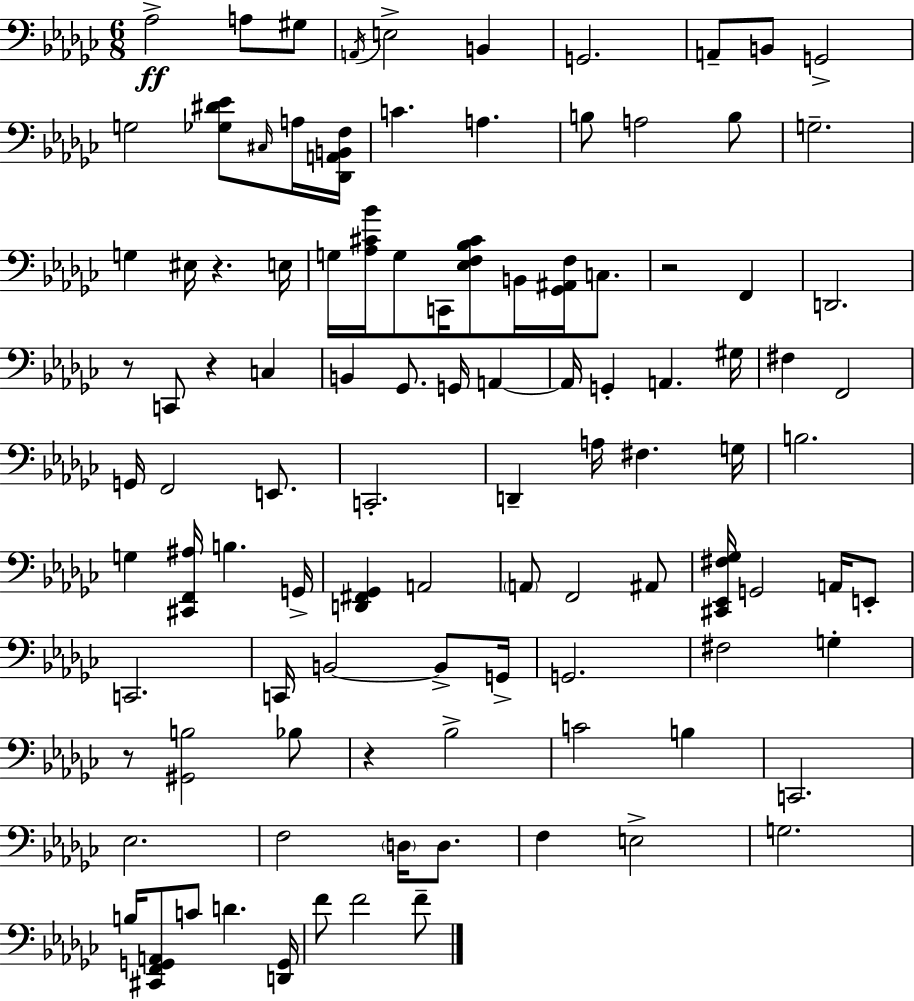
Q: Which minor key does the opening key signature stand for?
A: Eb minor